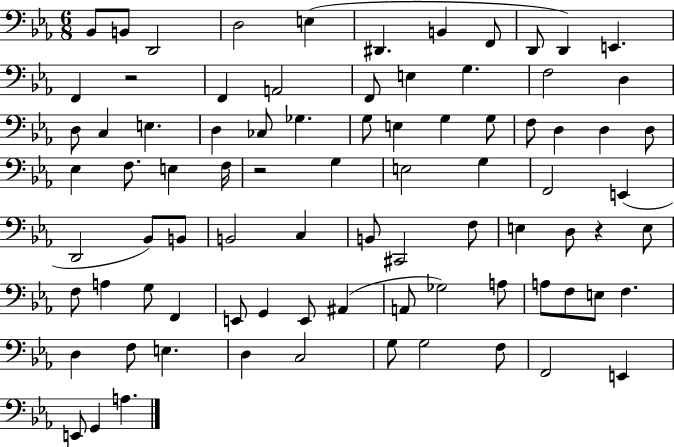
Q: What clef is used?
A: bass